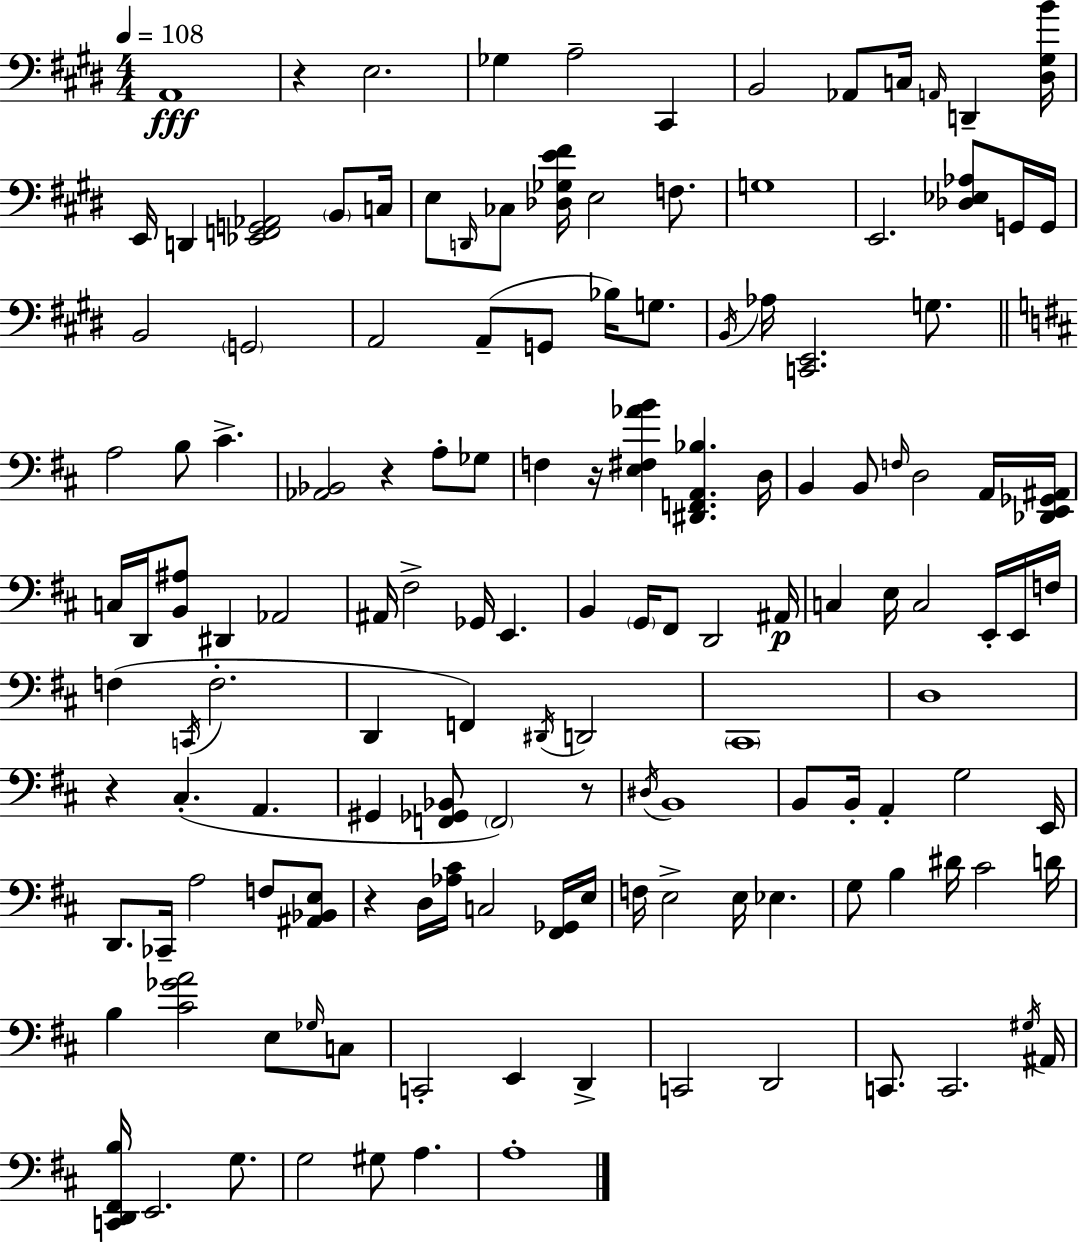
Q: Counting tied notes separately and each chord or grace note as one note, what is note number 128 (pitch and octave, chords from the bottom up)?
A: A#2